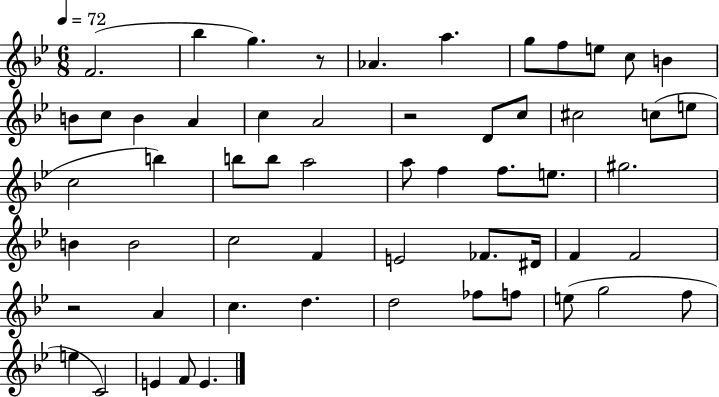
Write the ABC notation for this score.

X:1
T:
M:6/8
L:1/8
Q:1/4=72
K:Bb
(F6 | b2 g3) z | _A3 =a3 | g f =e c =B2 |
=B c =B2 A2 | c2 A4 | z4 D c | ^c4 (=c =e |
c4 =b2) | =b =b a4 | a f2 f3/2 =e3/2 | ^g6 |
=B2 =B4 | c4 F2 | =E4 _F3/2 ^D/2 | F2 F4 |
z4 A2 | c3 d3 | d4 _f =f | (=e g4 f |
=e2 C4) | =E2 F =E3 |]